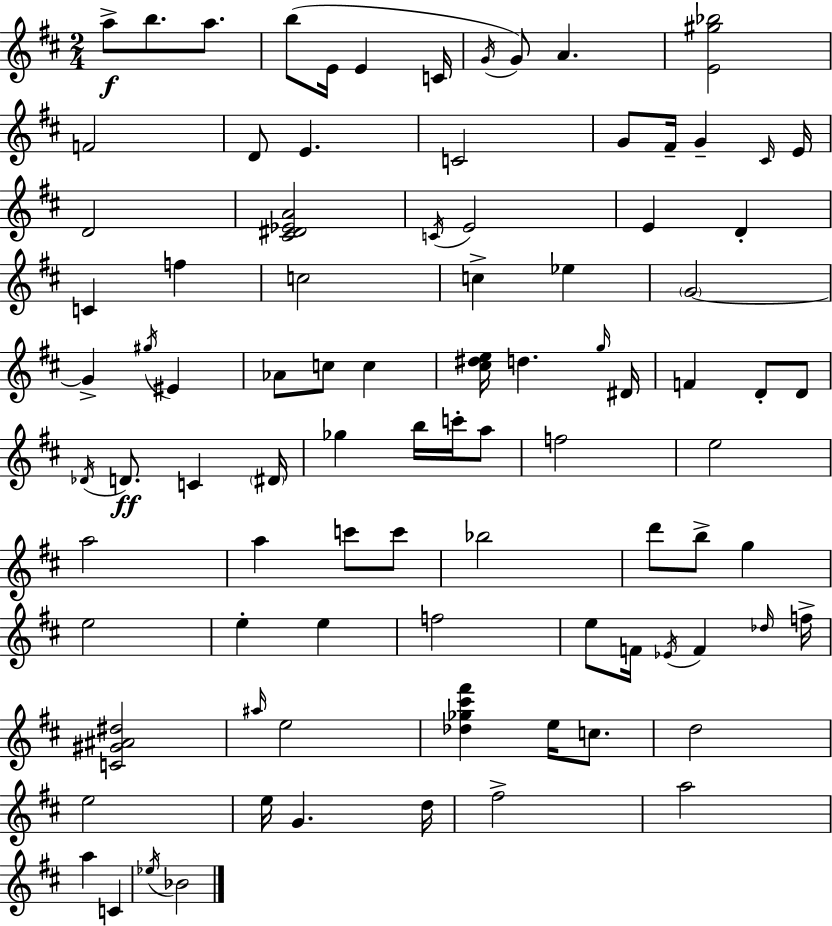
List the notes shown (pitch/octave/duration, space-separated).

A5/e B5/e. A5/e. B5/e E4/s E4/q C4/s {G4/s} G4/e A4/q. [E4,G#5,Bb5]/h F4/h D4/e E4/q. C4/h G4/e F#4/s G4/q {C#4/s} E4/s D4/h [C#4,D#4,Eb4,A4]/h {C4/s} E4/h E4/q D4/q C4/q F5/q C5/h C5/q Eb5/q G4/h G4/q {G#5/s} E#4/q Ab4/e C5/e C5/q [C#5,D#5,E5]/s D5/q. {G5/s} D#4/s F4/q D4/e D4/e {Db4/s} D4/e. C4/q D#4/s Gb5/q B5/s C6/s A5/e F5/h E5/h A5/h A5/q C6/e C6/e Bb5/h D6/e B5/e G5/q E5/h E5/q E5/q F5/h E5/e F4/s {Eb4/s} F4/q {Db5/s} F5/s [C4,G#4,A#4,D#5]/h {A#5/s} E5/h [Db5,Gb5,C#6,F#6]/q E5/s C5/e. D5/h E5/h E5/s G4/q. D5/s F#5/h A5/h A5/q C4/q {Eb5/s} Bb4/h